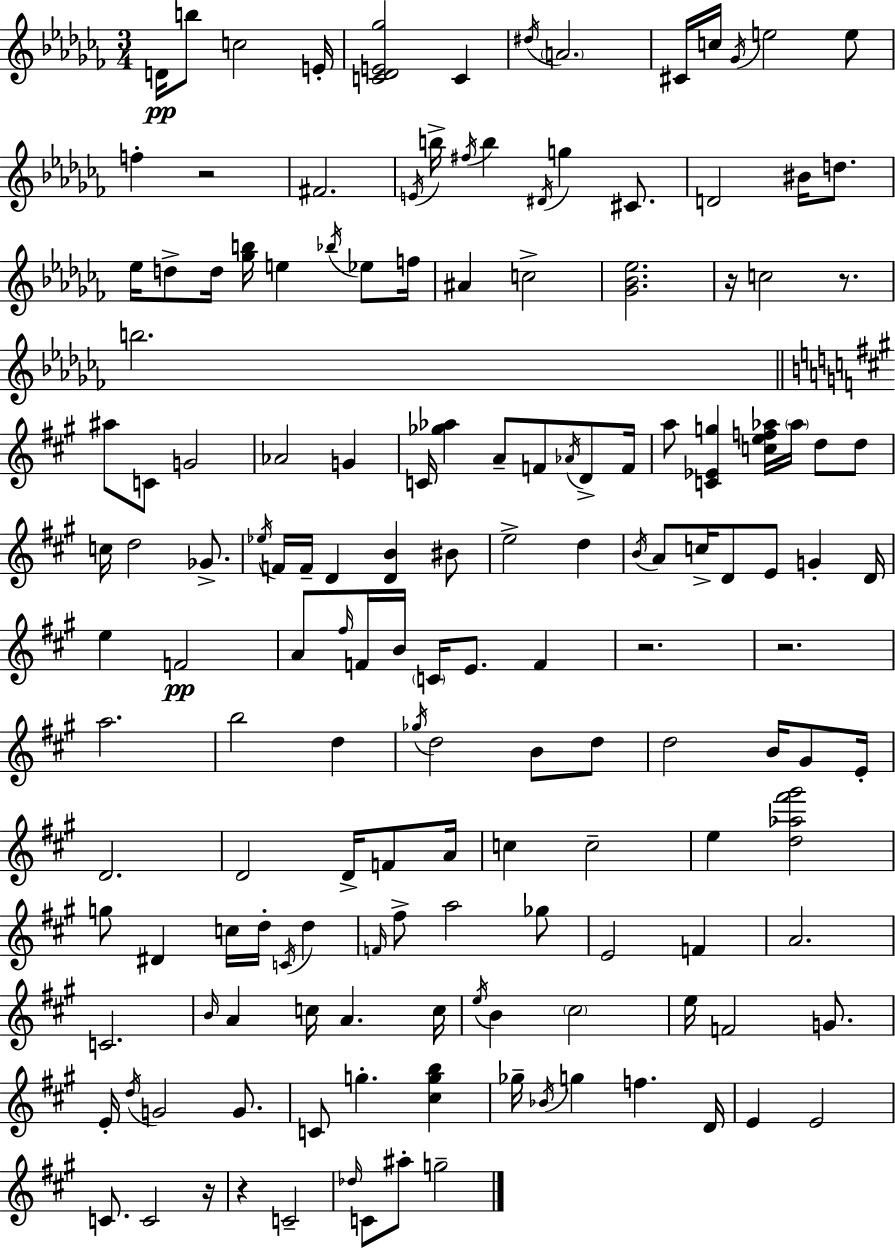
{
  \clef treble
  \numericTimeSignature
  \time 3/4
  \key aes \minor
  d'16\pp b''8 c''2 e'16-. | <c' des' e' ges''>2 c'4 | \acciaccatura { dis''16 } \parenthesize a'2. | cis'16 c''16 \acciaccatura { ges'16 } e''2 e''8 | \break f''4-. r2 | fis'2. | \acciaccatura { e'16 } b''16-> \acciaccatura { fis''16 } b''4 \acciaccatura { dis'16 } g''4 cis'8. | d'2 bis'16 d''8. | \break ees''16 d''8-> d''16 <ges'' b''>16 e''4 \acciaccatura { bes''16 } ees''8 f''16 | ais'4 c''2-> | <ges' bes' ees''>2. | r16 c''2 r8. | \break b''2. | \bar "||" \break \key a \major ais''8 c'8 g'2 | aes'2 g'4 | c'16 <ges'' aes''>4 a'8-- f'8 \acciaccatura { aes'16 } d'8-> f'16 | a''8 <c' ees' g''>4 <c'' e'' f'' aes''>16 \parenthesize aes''16 d''8 d''8 | \break c''16 d''2 ges'8.-> | \acciaccatura { ees''16 } f'16 f'16-- d'4 <d' b'>4 bis'8 | e''2-> d''4 | \acciaccatura { b'16 } a'8 c''16-> d'8 e'8 g'4-. d'16 | \break e''4 f'2\pp | a'8 \grace { fis''16 } f'16 b'16 \parenthesize c'16 e'8. f'4 | r2. | r2. | \break a''2. | b''2 d''4 | \acciaccatura { ges''16 } d''2 b'8 d''8 | d''2 b'16 gis'8 e'16-. | \break d'2. | d'2 d'16-> f'8 a'16 | c''4 c''2-- | e''4 <d'' aes'' fis''' gis'''>2 | \break g''8 dis'4 c''16 d''16-. \acciaccatura { c'16 } d''4 | \grace { f'16 } fis''8-> a''2 ges''8 | e'2 f'4 | a'2. | \break c'2. | \grace { b'16 } a'4 c''16 a'4. c''16 | \acciaccatura { e''16 } b'4 \parenthesize cis''2 | e''16 f'2 g'8. | \break e'16-. \acciaccatura { d''16 } g'2 g'8. | c'8 g''4.-. <cis'' g'' b''>4 | ges''16-- \acciaccatura { bes'16 } g''4 f''4. d'16 | e'4 e'2 | \break c'8. c'2 r16 | r4 c'2-- | \grace { des''16 } c'8 ais''8-. g''2-- | \bar "|."
}